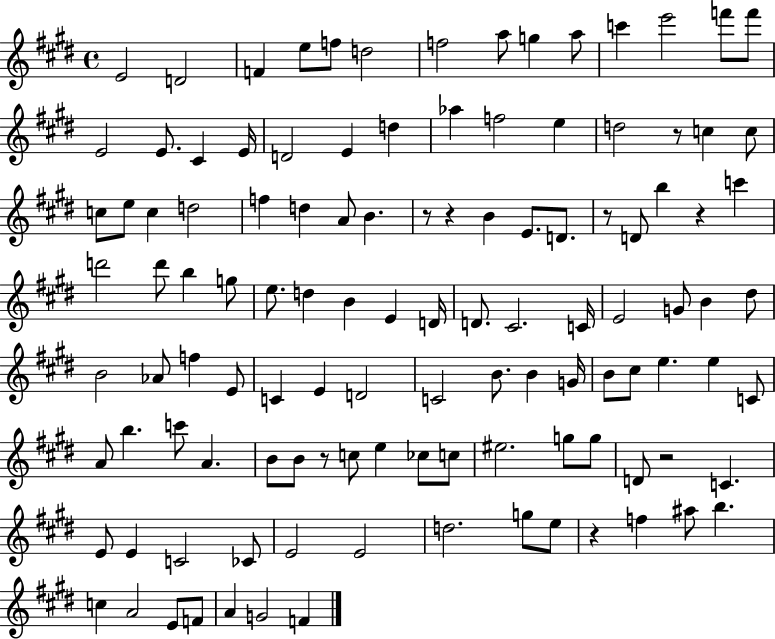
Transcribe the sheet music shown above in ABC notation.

X:1
T:
M:C
L:1/8
K:E
E4 =D4 | =F2 e =f =d4 | =f4 a =g2 a | =c'2 e'4 =f' =f' |
E4 E3/2 C2 E/2 | =D4 E2 =d2 | _a2 =f4 e2 | =d4 z =c2 =c |
=c e =c2 =d4 | =f2 =d2 A B3 | z z2 B2 E3/2 =D3/2 | z =D b2 z2 =c'2 |
=d'4 =d' b2 =g | e3/2 =d2 B2 E2 =D/2 | =D3/2 C6 =C/2 | E4 =G B2 d |
B4 _A =f2 E | =C2 E2 =D4 | =C4 B3/2 B2 =G/2 | B c e3 e2 =C |
A b3 =c' A3 | B B z =c e2 _c =c | ^e6 =g =g | =D z4 =C3 |
E E2 =C4 _C | E4 E4 | =d6 =g e | z2 =f2 ^a b3 |
=c2 A4 E =F | A2 =G4 =F2 |]